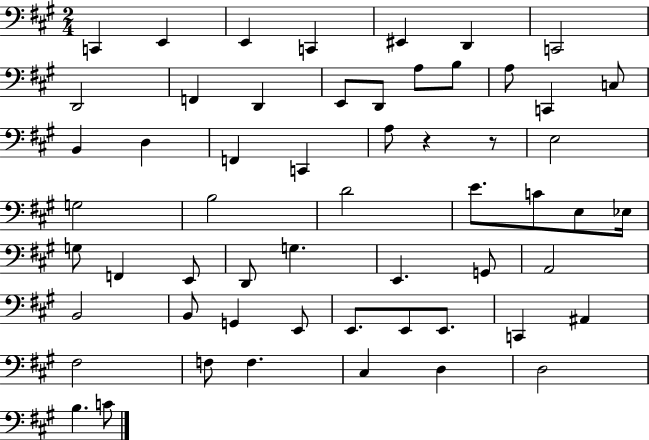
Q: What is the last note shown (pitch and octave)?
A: C4